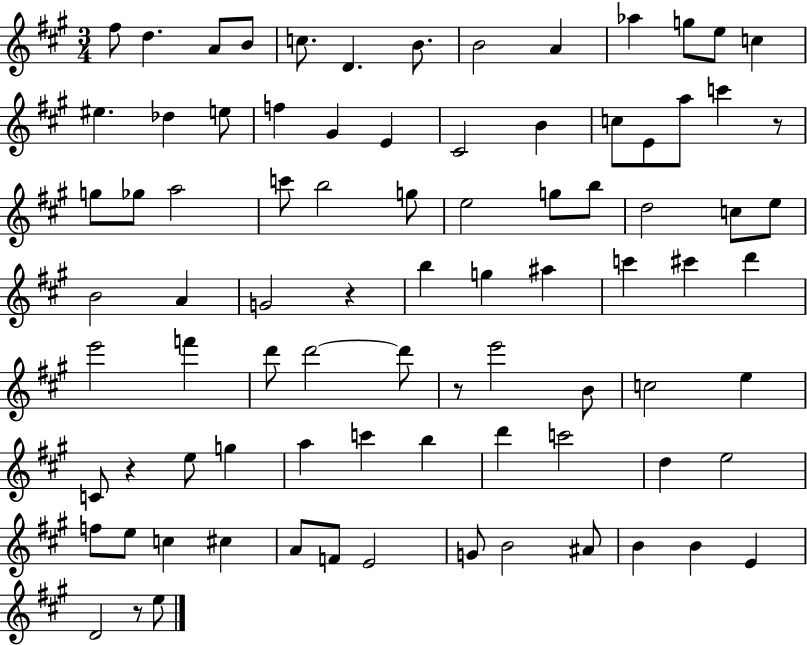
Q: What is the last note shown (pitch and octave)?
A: E5